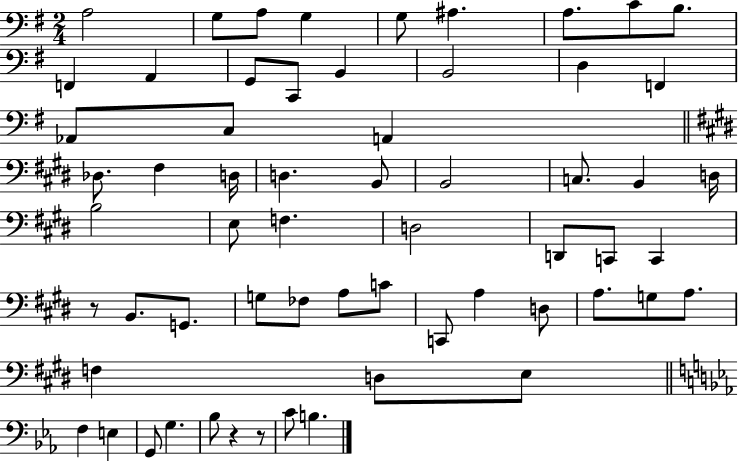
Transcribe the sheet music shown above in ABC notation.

X:1
T:
M:2/4
L:1/8
K:G clef=bass
A,4 | G, A, G,2 | G, ^A,3 | A,3/2 C B,3/2 |
=F,,2 A,,2 | G,, C,, B,,2 | B,,4 | D,2 =F,,2 |
_A,, C, =A,,2 ||
K:E clef=bass
_D,3/2 F,2 =D,/2 | =D,3 B,, | B,,4 | =C,3/2 B,,2 =D,/2 |
B,4 | E, =F,3 | =D,4 | =D,, =C,, =C,,2 |
z B,,3/2 =G,,3/2 | =G, _F, A, =C | =C,, A,2 =D, | A,3/2 =G, A,3/2 |
=F,2 =D, E, ||
K:Eb clef=bass
F,2 =E,2 | G,, G,3 | B, z2 z | C =B,3 |]